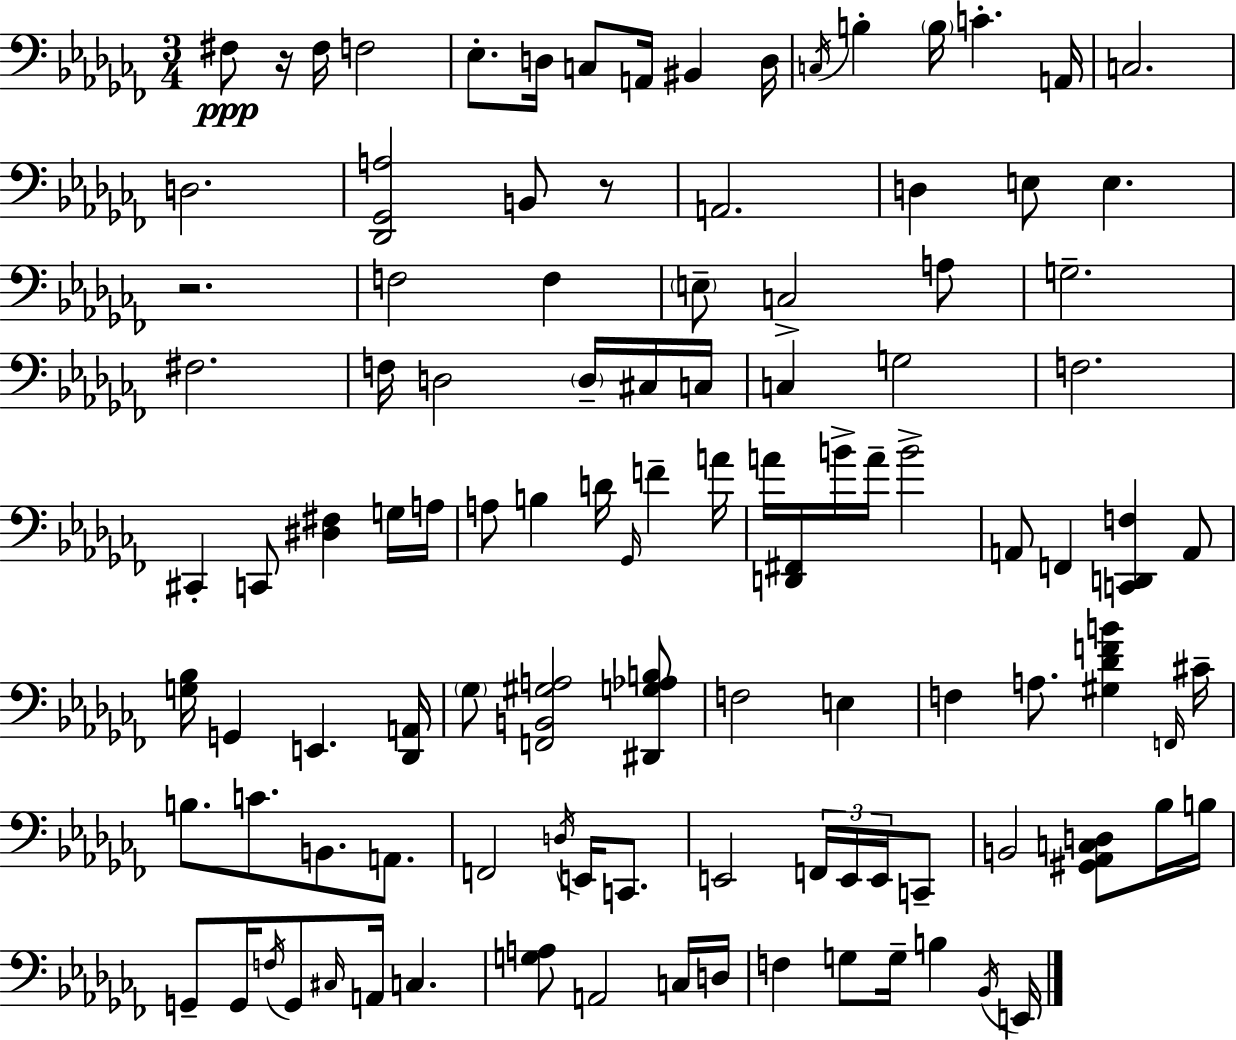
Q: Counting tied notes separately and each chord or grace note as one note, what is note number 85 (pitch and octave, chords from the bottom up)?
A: B2